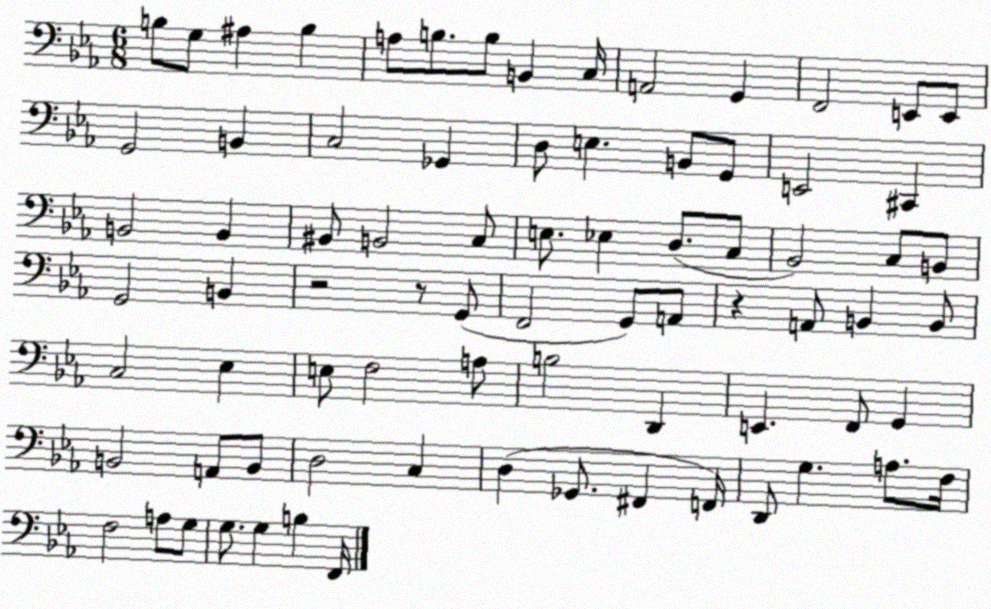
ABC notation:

X:1
T:
M:6/8
L:1/8
K:Eb clef=bass
=B, G, ^A,2 =B,2 | =A, =B,3/2 =B, =B,,2 C,/2 | =A,,4 G,,2 | F,,4 =E,, =E,, |
G,,4 =B,,2 | C,4 _G,,2 | D, =E,3 =B,, G,, | =E,,4 ^C,,2 |
=B,,4 =B,,2 | ^B,, =B,,4 C, | =E,3/2 _E,2 (D,3/2 C, | B,,4) C, =B,, |
G,,4 =B,,2 | z4 z (G,, | F,,4 G,,) =A,, | z2 =A,, =B,,2 =B,, |
C,4 E,2 | =E, F,4 =A, | =B,4 D,,2 | =E,,3 F,, G,,2 |
=B,,4 =A,, =B,, | D,4 C,2 | (D,2 _G,,3/2 ^F,,2 =F,,/2) | D,, G,3 =A,3/2 F,/2 |
F,4 =A, G, | G,3/2 G,2 =B,2 F,,/2 |]